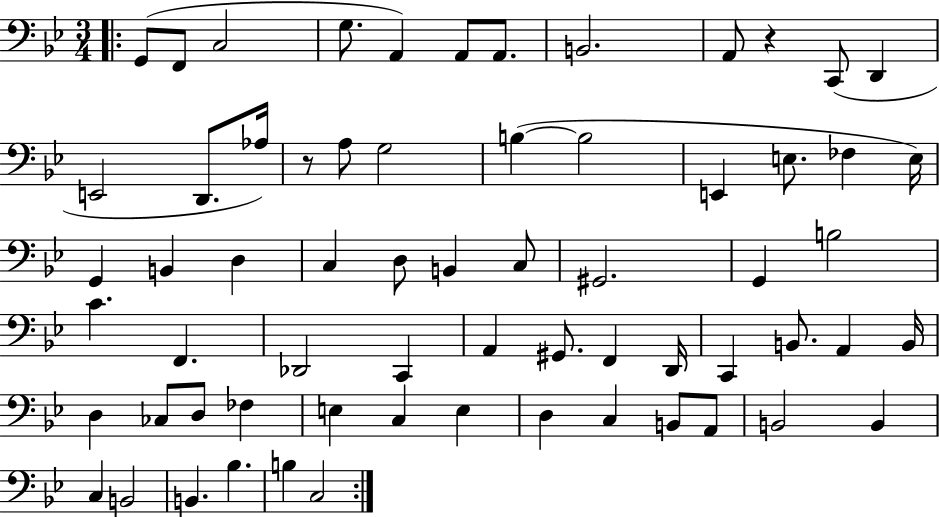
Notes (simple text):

G2/e F2/e C3/h G3/e. A2/q A2/e A2/e. B2/h. A2/e R/q C2/e D2/q E2/h D2/e. Ab3/s R/e A3/e G3/h B3/q B3/h E2/q E3/e. Fb3/q E3/s G2/q B2/q D3/q C3/q D3/e B2/q C3/e G#2/h. G2/q B3/h C4/q. F2/q. Db2/h C2/q A2/q G#2/e. F2/q D2/s C2/q B2/e. A2/q B2/s D3/q Cb3/e D3/e Fb3/q E3/q C3/q E3/q D3/q C3/q B2/e A2/e B2/h B2/q C3/q B2/h B2/q. Bb3/q. B3/q C3/h